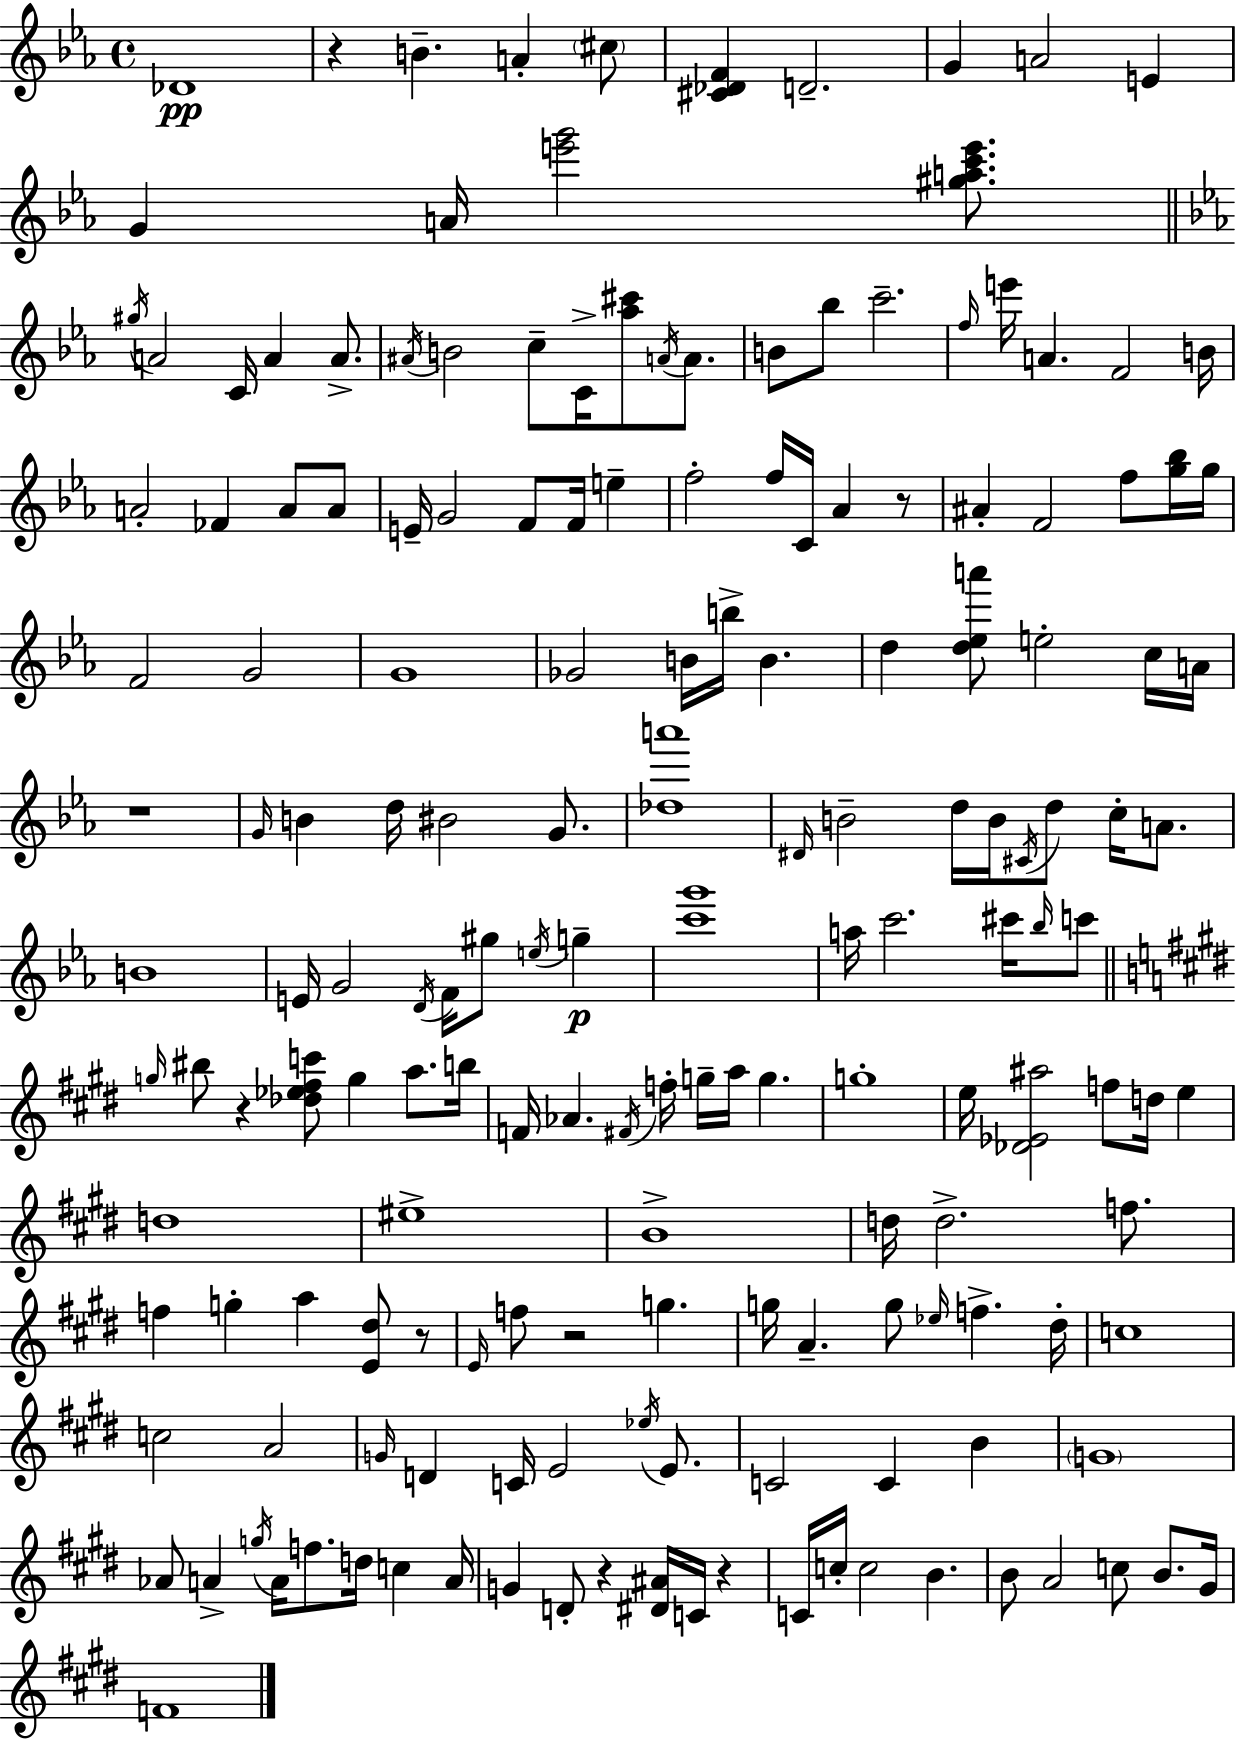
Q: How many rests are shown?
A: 8